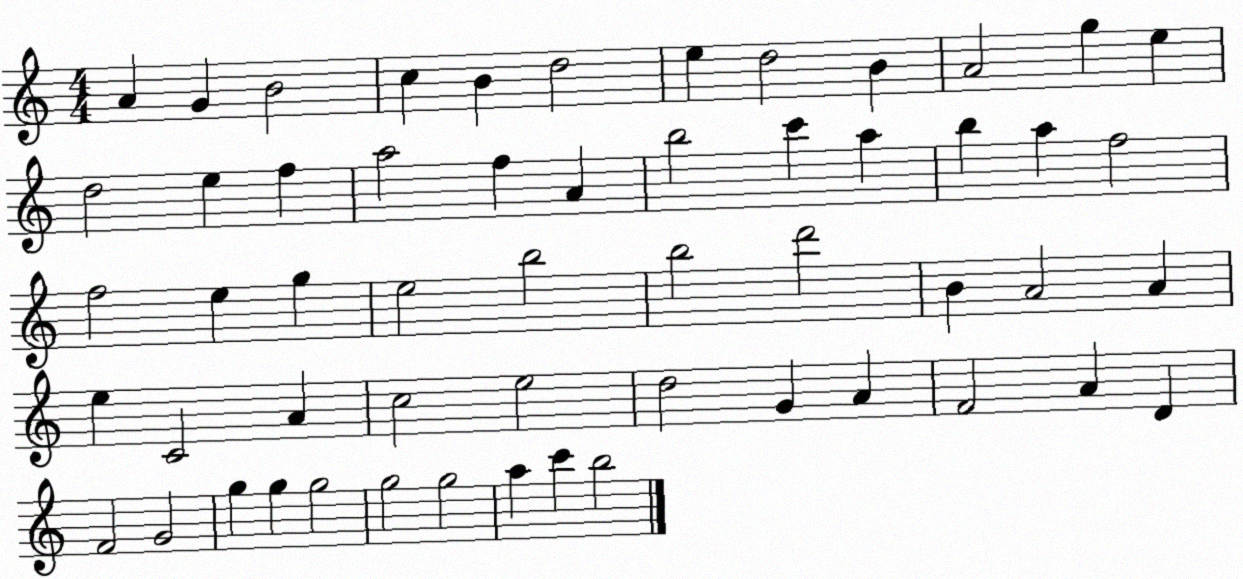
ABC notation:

X:1
T:
M:4/4
L:1/8
K:C
A2 G2 B4 | c2 B2 d4 | e2 d4 B2 | A4 g2 e2 |
d4 e2 f2 | a4 f2 A2 | b4 c'2 a2 | b2 a2 f4 |
f4 e2 g2 | e4 b4 | b4 d'4 | B2 A4 A2 |
e2 C4 A2 | c4 e4 | d4 G2 A2 | F4 A2 D2 |
F4 G4 | g2 g2 g4 | g4 g4 | a2 c'2 b4 |]